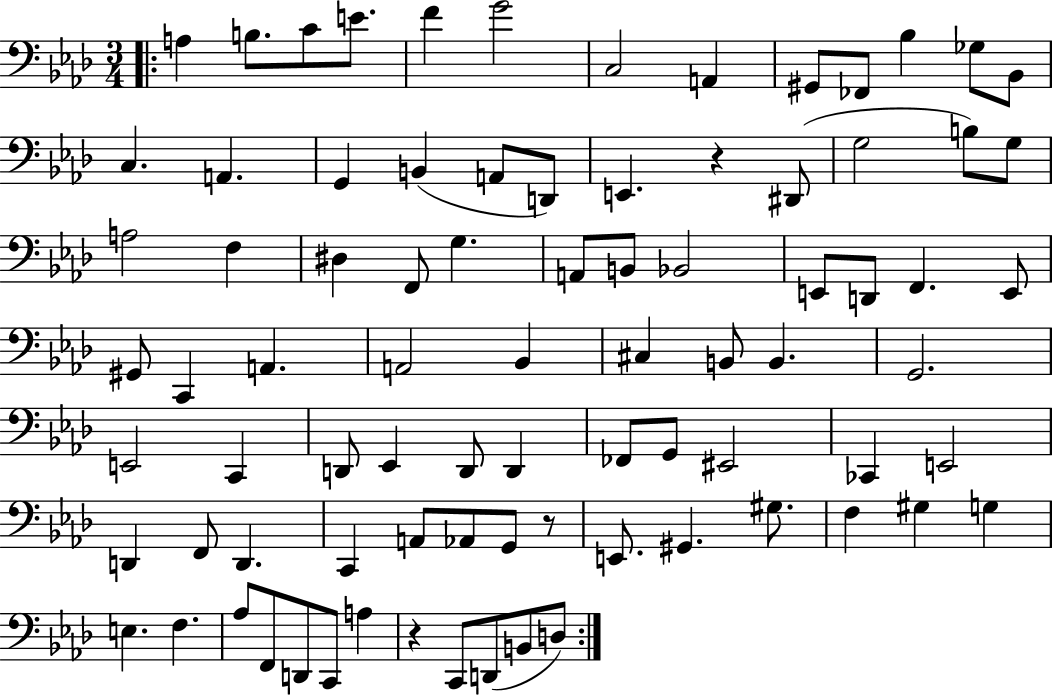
{
  \clef bass
  \numericTimeSignature
  \time 3/4
  \key aes \major
  \repeat volta 2 { \bar ".|:" a4 b8. c'8 e'8. | f'4 g'2 | c2 a,4 | gis,8 fes,8 bes4 ges8 bes,8 | \break c4. a,4. | g,4 b,4( a,8 d,8) | e,4. r4 dis,8( | g2 b8) g8 | \break a2 f4 | dis4 f,8 g4. | a,8 b,8 bes,2 | e,8 d,8 f,4. e,8 | \break gis,8 c,4 a,4. | a,2 bes,4 | cis4 b,8 b,4. | g,2. | \break e,2 c,4 | d,8 ees,4 d,8 d,4 | fes,8 g,8 eis,2 | ces,4 e,2 | \break d,4 f,8 d,4. | c,4 a,8 aes,8 g,8 r8 | e,8. gis,4. gis8. | f4 gis4 g4 | \break e4. f4. | aes8 f,8 d,8 c,8 a4 | r4 c,8 d,8( b,8 d8) | }
}